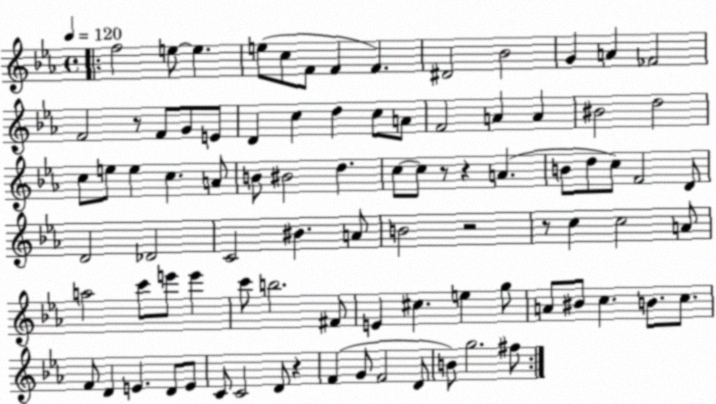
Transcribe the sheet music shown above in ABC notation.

X:1
T:
M:C
L:1/8
Q:1/4=120
K:Eb
|: f4 =e- =e3 | (=e c F F2 F3) | ^D4 B4 | G2 =A2 _F4 |
F4 z F G =E | D2 c2 d2 c =A | F4 =A2 =A2 | ^B4 d4 |
c =e =e2 c3 =A | =B ^B4 d3 | c- c z z2 (=A3 | =B d c) F4 D |
D4 _D4 | C4 ^B3 =A | =B4 z4 | z c2 c4 =A |
=a4 c' =e' =e'2 | c' =b6 ^F | =E2 ^c3 =e2 g | =A ^B c3 =B3/2 c3/2 |
F D2 =E3 D =E | C C4 D z2 | (F2 G F4 D | =B) g6 ^f :|